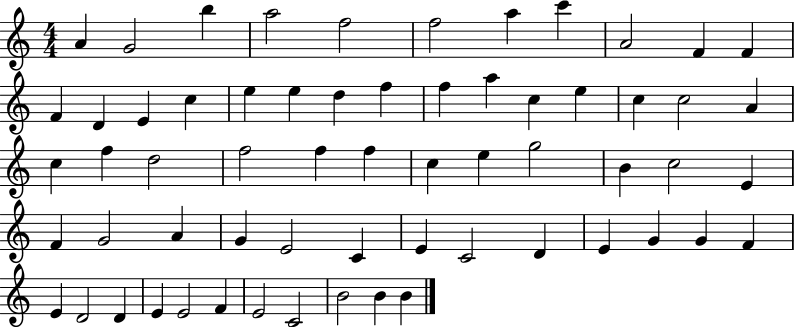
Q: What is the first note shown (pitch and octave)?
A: A4